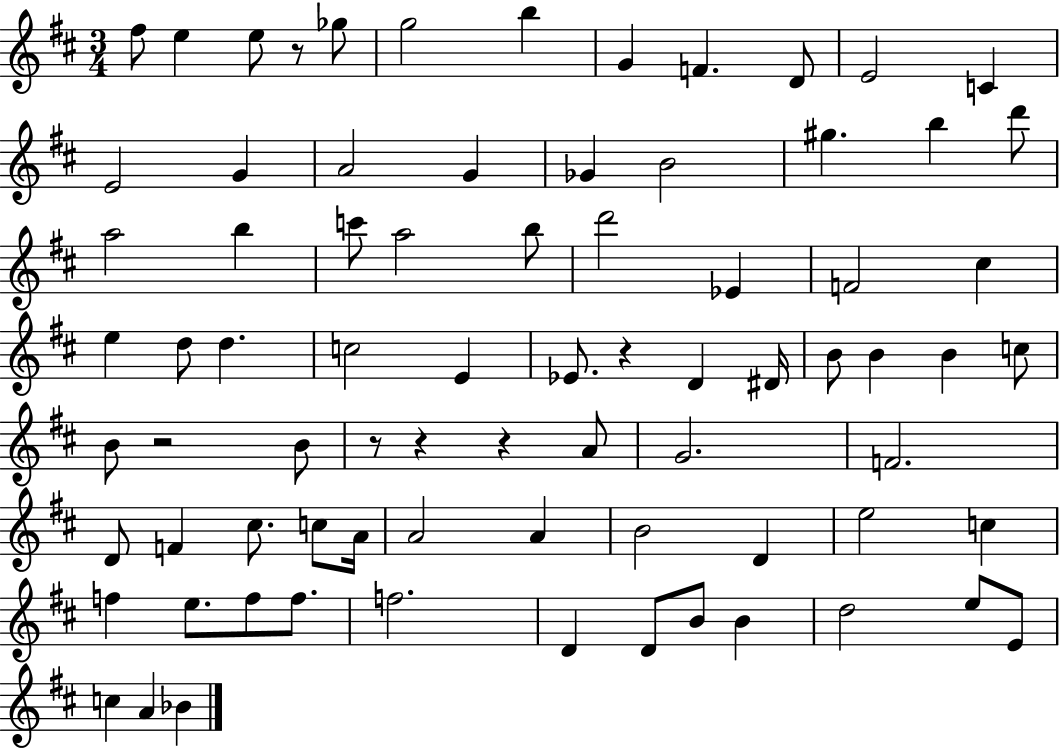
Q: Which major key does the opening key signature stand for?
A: D major